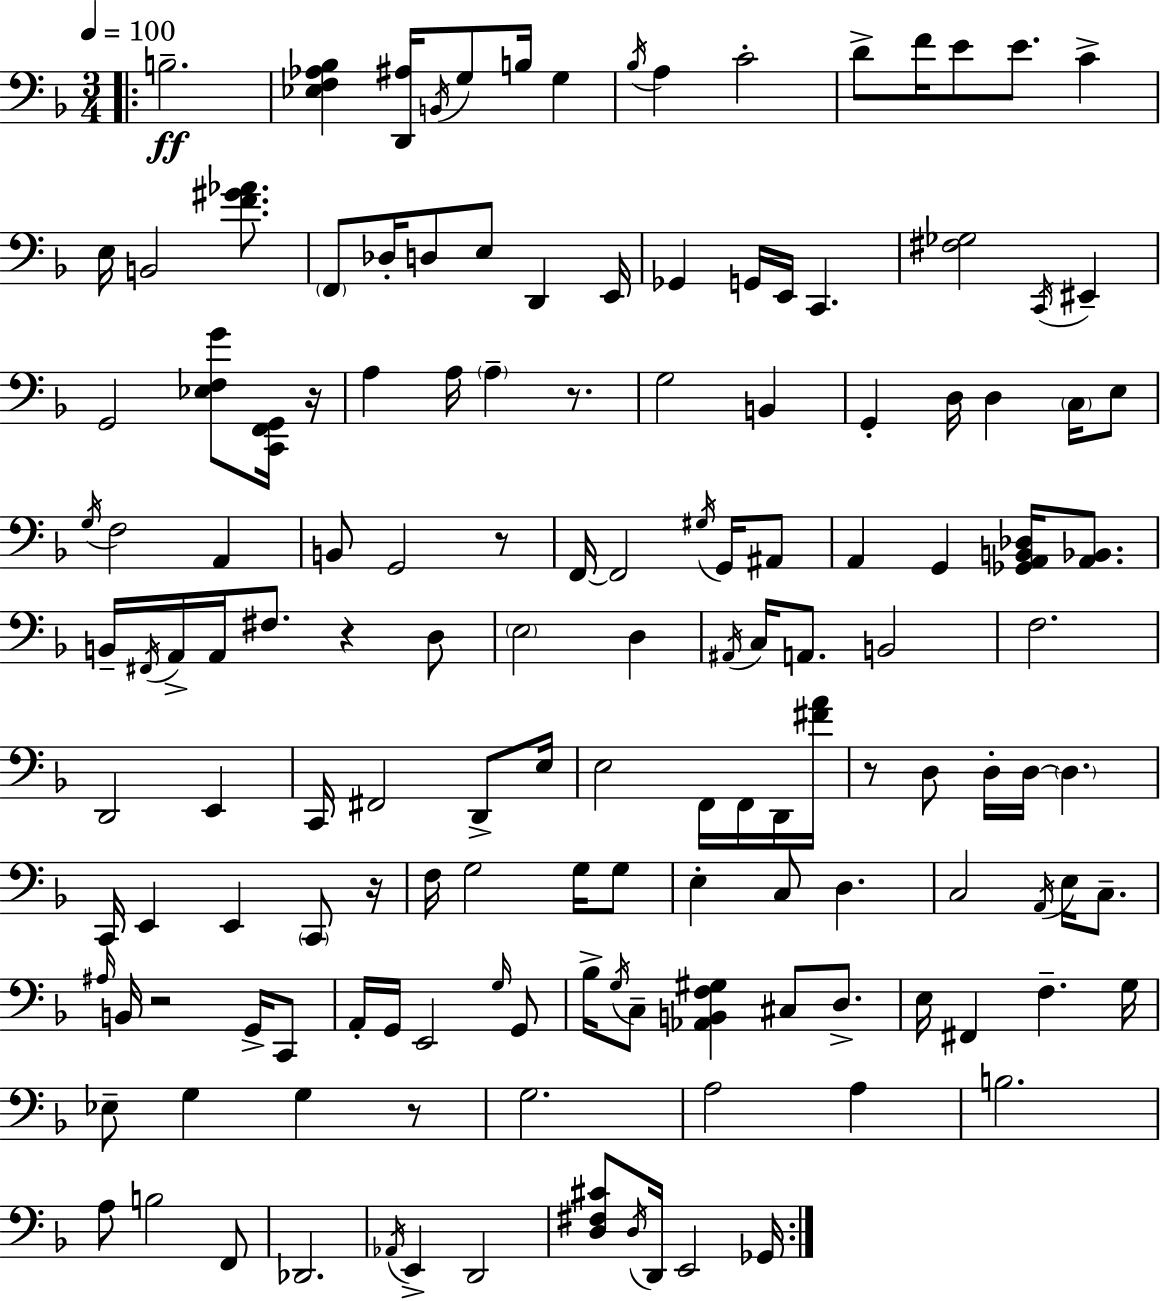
B3/h. [Eb3,F3,Ab3,Bb3]/q [D2,A#3]/s {B2/s} G3/e B3/s G3/q {Bb3/s} A3/q C4/h D4/e F4/s E4/e E4/e. C4/q E3/s B2/h [F4,G#4,Ab4]/e. F2/e Db3/s D3/e E3/e D2/q E2/s Gb2/q G2/s E2/s C2/q. [F#3,Gb3]/h {C2/s} E#2/q G2/h [Eb3,F3,G4]/e [C2,F2,G2]/s R/s A3/q A3/s A3/q R/e. G3/h B2/q G2/q D3/s D3/q C3/s E3/e {G3/s} F3/h A2/q B2/e G2/h R/e F2/s F2/h {G#3/s} G2/s A#2/e A2/q G2/q [Gb2,A2,B2,Db3]/s [A2,Bb2]/e. B2/s {F#2/s} A2/s A2/s F#3/e. R/q D3/e E3/h D3/q {A#2/s} C3/s A2/e. B2/h F3/h. D2/h E2/q C2/s F#2/h D2/e E3/s E3/h F2/s F2/s D2/s [F#4,A4]/s R/e D3/e D3/s D3/s D3/q. C2/s E2/q E2/q C2/e R/s F3/s G3/h G3/s G3/e E3/q C3/e D3/q. C3/h {A2/s} E3/s C3/e. {A#3/s} B2/s R/h G2/s C2/e A2/s G2/s E2/h {G3/s} G2/e Bb3/s {G3/s} C3/e [Ab2,B2,F3,G#3]/q C#3/e D3/e. E3/s F#2/q F3/q. G3/s Eb3/e G3/q G3/q R/e G3/h. A3/h A3/q B3/h. A3/e B3/h F2/e Db2/h. {Ab2/s} E2/q D2/h [D3,F#3,C#4]/e {D3/s} D2/s E2/h Gb2/s